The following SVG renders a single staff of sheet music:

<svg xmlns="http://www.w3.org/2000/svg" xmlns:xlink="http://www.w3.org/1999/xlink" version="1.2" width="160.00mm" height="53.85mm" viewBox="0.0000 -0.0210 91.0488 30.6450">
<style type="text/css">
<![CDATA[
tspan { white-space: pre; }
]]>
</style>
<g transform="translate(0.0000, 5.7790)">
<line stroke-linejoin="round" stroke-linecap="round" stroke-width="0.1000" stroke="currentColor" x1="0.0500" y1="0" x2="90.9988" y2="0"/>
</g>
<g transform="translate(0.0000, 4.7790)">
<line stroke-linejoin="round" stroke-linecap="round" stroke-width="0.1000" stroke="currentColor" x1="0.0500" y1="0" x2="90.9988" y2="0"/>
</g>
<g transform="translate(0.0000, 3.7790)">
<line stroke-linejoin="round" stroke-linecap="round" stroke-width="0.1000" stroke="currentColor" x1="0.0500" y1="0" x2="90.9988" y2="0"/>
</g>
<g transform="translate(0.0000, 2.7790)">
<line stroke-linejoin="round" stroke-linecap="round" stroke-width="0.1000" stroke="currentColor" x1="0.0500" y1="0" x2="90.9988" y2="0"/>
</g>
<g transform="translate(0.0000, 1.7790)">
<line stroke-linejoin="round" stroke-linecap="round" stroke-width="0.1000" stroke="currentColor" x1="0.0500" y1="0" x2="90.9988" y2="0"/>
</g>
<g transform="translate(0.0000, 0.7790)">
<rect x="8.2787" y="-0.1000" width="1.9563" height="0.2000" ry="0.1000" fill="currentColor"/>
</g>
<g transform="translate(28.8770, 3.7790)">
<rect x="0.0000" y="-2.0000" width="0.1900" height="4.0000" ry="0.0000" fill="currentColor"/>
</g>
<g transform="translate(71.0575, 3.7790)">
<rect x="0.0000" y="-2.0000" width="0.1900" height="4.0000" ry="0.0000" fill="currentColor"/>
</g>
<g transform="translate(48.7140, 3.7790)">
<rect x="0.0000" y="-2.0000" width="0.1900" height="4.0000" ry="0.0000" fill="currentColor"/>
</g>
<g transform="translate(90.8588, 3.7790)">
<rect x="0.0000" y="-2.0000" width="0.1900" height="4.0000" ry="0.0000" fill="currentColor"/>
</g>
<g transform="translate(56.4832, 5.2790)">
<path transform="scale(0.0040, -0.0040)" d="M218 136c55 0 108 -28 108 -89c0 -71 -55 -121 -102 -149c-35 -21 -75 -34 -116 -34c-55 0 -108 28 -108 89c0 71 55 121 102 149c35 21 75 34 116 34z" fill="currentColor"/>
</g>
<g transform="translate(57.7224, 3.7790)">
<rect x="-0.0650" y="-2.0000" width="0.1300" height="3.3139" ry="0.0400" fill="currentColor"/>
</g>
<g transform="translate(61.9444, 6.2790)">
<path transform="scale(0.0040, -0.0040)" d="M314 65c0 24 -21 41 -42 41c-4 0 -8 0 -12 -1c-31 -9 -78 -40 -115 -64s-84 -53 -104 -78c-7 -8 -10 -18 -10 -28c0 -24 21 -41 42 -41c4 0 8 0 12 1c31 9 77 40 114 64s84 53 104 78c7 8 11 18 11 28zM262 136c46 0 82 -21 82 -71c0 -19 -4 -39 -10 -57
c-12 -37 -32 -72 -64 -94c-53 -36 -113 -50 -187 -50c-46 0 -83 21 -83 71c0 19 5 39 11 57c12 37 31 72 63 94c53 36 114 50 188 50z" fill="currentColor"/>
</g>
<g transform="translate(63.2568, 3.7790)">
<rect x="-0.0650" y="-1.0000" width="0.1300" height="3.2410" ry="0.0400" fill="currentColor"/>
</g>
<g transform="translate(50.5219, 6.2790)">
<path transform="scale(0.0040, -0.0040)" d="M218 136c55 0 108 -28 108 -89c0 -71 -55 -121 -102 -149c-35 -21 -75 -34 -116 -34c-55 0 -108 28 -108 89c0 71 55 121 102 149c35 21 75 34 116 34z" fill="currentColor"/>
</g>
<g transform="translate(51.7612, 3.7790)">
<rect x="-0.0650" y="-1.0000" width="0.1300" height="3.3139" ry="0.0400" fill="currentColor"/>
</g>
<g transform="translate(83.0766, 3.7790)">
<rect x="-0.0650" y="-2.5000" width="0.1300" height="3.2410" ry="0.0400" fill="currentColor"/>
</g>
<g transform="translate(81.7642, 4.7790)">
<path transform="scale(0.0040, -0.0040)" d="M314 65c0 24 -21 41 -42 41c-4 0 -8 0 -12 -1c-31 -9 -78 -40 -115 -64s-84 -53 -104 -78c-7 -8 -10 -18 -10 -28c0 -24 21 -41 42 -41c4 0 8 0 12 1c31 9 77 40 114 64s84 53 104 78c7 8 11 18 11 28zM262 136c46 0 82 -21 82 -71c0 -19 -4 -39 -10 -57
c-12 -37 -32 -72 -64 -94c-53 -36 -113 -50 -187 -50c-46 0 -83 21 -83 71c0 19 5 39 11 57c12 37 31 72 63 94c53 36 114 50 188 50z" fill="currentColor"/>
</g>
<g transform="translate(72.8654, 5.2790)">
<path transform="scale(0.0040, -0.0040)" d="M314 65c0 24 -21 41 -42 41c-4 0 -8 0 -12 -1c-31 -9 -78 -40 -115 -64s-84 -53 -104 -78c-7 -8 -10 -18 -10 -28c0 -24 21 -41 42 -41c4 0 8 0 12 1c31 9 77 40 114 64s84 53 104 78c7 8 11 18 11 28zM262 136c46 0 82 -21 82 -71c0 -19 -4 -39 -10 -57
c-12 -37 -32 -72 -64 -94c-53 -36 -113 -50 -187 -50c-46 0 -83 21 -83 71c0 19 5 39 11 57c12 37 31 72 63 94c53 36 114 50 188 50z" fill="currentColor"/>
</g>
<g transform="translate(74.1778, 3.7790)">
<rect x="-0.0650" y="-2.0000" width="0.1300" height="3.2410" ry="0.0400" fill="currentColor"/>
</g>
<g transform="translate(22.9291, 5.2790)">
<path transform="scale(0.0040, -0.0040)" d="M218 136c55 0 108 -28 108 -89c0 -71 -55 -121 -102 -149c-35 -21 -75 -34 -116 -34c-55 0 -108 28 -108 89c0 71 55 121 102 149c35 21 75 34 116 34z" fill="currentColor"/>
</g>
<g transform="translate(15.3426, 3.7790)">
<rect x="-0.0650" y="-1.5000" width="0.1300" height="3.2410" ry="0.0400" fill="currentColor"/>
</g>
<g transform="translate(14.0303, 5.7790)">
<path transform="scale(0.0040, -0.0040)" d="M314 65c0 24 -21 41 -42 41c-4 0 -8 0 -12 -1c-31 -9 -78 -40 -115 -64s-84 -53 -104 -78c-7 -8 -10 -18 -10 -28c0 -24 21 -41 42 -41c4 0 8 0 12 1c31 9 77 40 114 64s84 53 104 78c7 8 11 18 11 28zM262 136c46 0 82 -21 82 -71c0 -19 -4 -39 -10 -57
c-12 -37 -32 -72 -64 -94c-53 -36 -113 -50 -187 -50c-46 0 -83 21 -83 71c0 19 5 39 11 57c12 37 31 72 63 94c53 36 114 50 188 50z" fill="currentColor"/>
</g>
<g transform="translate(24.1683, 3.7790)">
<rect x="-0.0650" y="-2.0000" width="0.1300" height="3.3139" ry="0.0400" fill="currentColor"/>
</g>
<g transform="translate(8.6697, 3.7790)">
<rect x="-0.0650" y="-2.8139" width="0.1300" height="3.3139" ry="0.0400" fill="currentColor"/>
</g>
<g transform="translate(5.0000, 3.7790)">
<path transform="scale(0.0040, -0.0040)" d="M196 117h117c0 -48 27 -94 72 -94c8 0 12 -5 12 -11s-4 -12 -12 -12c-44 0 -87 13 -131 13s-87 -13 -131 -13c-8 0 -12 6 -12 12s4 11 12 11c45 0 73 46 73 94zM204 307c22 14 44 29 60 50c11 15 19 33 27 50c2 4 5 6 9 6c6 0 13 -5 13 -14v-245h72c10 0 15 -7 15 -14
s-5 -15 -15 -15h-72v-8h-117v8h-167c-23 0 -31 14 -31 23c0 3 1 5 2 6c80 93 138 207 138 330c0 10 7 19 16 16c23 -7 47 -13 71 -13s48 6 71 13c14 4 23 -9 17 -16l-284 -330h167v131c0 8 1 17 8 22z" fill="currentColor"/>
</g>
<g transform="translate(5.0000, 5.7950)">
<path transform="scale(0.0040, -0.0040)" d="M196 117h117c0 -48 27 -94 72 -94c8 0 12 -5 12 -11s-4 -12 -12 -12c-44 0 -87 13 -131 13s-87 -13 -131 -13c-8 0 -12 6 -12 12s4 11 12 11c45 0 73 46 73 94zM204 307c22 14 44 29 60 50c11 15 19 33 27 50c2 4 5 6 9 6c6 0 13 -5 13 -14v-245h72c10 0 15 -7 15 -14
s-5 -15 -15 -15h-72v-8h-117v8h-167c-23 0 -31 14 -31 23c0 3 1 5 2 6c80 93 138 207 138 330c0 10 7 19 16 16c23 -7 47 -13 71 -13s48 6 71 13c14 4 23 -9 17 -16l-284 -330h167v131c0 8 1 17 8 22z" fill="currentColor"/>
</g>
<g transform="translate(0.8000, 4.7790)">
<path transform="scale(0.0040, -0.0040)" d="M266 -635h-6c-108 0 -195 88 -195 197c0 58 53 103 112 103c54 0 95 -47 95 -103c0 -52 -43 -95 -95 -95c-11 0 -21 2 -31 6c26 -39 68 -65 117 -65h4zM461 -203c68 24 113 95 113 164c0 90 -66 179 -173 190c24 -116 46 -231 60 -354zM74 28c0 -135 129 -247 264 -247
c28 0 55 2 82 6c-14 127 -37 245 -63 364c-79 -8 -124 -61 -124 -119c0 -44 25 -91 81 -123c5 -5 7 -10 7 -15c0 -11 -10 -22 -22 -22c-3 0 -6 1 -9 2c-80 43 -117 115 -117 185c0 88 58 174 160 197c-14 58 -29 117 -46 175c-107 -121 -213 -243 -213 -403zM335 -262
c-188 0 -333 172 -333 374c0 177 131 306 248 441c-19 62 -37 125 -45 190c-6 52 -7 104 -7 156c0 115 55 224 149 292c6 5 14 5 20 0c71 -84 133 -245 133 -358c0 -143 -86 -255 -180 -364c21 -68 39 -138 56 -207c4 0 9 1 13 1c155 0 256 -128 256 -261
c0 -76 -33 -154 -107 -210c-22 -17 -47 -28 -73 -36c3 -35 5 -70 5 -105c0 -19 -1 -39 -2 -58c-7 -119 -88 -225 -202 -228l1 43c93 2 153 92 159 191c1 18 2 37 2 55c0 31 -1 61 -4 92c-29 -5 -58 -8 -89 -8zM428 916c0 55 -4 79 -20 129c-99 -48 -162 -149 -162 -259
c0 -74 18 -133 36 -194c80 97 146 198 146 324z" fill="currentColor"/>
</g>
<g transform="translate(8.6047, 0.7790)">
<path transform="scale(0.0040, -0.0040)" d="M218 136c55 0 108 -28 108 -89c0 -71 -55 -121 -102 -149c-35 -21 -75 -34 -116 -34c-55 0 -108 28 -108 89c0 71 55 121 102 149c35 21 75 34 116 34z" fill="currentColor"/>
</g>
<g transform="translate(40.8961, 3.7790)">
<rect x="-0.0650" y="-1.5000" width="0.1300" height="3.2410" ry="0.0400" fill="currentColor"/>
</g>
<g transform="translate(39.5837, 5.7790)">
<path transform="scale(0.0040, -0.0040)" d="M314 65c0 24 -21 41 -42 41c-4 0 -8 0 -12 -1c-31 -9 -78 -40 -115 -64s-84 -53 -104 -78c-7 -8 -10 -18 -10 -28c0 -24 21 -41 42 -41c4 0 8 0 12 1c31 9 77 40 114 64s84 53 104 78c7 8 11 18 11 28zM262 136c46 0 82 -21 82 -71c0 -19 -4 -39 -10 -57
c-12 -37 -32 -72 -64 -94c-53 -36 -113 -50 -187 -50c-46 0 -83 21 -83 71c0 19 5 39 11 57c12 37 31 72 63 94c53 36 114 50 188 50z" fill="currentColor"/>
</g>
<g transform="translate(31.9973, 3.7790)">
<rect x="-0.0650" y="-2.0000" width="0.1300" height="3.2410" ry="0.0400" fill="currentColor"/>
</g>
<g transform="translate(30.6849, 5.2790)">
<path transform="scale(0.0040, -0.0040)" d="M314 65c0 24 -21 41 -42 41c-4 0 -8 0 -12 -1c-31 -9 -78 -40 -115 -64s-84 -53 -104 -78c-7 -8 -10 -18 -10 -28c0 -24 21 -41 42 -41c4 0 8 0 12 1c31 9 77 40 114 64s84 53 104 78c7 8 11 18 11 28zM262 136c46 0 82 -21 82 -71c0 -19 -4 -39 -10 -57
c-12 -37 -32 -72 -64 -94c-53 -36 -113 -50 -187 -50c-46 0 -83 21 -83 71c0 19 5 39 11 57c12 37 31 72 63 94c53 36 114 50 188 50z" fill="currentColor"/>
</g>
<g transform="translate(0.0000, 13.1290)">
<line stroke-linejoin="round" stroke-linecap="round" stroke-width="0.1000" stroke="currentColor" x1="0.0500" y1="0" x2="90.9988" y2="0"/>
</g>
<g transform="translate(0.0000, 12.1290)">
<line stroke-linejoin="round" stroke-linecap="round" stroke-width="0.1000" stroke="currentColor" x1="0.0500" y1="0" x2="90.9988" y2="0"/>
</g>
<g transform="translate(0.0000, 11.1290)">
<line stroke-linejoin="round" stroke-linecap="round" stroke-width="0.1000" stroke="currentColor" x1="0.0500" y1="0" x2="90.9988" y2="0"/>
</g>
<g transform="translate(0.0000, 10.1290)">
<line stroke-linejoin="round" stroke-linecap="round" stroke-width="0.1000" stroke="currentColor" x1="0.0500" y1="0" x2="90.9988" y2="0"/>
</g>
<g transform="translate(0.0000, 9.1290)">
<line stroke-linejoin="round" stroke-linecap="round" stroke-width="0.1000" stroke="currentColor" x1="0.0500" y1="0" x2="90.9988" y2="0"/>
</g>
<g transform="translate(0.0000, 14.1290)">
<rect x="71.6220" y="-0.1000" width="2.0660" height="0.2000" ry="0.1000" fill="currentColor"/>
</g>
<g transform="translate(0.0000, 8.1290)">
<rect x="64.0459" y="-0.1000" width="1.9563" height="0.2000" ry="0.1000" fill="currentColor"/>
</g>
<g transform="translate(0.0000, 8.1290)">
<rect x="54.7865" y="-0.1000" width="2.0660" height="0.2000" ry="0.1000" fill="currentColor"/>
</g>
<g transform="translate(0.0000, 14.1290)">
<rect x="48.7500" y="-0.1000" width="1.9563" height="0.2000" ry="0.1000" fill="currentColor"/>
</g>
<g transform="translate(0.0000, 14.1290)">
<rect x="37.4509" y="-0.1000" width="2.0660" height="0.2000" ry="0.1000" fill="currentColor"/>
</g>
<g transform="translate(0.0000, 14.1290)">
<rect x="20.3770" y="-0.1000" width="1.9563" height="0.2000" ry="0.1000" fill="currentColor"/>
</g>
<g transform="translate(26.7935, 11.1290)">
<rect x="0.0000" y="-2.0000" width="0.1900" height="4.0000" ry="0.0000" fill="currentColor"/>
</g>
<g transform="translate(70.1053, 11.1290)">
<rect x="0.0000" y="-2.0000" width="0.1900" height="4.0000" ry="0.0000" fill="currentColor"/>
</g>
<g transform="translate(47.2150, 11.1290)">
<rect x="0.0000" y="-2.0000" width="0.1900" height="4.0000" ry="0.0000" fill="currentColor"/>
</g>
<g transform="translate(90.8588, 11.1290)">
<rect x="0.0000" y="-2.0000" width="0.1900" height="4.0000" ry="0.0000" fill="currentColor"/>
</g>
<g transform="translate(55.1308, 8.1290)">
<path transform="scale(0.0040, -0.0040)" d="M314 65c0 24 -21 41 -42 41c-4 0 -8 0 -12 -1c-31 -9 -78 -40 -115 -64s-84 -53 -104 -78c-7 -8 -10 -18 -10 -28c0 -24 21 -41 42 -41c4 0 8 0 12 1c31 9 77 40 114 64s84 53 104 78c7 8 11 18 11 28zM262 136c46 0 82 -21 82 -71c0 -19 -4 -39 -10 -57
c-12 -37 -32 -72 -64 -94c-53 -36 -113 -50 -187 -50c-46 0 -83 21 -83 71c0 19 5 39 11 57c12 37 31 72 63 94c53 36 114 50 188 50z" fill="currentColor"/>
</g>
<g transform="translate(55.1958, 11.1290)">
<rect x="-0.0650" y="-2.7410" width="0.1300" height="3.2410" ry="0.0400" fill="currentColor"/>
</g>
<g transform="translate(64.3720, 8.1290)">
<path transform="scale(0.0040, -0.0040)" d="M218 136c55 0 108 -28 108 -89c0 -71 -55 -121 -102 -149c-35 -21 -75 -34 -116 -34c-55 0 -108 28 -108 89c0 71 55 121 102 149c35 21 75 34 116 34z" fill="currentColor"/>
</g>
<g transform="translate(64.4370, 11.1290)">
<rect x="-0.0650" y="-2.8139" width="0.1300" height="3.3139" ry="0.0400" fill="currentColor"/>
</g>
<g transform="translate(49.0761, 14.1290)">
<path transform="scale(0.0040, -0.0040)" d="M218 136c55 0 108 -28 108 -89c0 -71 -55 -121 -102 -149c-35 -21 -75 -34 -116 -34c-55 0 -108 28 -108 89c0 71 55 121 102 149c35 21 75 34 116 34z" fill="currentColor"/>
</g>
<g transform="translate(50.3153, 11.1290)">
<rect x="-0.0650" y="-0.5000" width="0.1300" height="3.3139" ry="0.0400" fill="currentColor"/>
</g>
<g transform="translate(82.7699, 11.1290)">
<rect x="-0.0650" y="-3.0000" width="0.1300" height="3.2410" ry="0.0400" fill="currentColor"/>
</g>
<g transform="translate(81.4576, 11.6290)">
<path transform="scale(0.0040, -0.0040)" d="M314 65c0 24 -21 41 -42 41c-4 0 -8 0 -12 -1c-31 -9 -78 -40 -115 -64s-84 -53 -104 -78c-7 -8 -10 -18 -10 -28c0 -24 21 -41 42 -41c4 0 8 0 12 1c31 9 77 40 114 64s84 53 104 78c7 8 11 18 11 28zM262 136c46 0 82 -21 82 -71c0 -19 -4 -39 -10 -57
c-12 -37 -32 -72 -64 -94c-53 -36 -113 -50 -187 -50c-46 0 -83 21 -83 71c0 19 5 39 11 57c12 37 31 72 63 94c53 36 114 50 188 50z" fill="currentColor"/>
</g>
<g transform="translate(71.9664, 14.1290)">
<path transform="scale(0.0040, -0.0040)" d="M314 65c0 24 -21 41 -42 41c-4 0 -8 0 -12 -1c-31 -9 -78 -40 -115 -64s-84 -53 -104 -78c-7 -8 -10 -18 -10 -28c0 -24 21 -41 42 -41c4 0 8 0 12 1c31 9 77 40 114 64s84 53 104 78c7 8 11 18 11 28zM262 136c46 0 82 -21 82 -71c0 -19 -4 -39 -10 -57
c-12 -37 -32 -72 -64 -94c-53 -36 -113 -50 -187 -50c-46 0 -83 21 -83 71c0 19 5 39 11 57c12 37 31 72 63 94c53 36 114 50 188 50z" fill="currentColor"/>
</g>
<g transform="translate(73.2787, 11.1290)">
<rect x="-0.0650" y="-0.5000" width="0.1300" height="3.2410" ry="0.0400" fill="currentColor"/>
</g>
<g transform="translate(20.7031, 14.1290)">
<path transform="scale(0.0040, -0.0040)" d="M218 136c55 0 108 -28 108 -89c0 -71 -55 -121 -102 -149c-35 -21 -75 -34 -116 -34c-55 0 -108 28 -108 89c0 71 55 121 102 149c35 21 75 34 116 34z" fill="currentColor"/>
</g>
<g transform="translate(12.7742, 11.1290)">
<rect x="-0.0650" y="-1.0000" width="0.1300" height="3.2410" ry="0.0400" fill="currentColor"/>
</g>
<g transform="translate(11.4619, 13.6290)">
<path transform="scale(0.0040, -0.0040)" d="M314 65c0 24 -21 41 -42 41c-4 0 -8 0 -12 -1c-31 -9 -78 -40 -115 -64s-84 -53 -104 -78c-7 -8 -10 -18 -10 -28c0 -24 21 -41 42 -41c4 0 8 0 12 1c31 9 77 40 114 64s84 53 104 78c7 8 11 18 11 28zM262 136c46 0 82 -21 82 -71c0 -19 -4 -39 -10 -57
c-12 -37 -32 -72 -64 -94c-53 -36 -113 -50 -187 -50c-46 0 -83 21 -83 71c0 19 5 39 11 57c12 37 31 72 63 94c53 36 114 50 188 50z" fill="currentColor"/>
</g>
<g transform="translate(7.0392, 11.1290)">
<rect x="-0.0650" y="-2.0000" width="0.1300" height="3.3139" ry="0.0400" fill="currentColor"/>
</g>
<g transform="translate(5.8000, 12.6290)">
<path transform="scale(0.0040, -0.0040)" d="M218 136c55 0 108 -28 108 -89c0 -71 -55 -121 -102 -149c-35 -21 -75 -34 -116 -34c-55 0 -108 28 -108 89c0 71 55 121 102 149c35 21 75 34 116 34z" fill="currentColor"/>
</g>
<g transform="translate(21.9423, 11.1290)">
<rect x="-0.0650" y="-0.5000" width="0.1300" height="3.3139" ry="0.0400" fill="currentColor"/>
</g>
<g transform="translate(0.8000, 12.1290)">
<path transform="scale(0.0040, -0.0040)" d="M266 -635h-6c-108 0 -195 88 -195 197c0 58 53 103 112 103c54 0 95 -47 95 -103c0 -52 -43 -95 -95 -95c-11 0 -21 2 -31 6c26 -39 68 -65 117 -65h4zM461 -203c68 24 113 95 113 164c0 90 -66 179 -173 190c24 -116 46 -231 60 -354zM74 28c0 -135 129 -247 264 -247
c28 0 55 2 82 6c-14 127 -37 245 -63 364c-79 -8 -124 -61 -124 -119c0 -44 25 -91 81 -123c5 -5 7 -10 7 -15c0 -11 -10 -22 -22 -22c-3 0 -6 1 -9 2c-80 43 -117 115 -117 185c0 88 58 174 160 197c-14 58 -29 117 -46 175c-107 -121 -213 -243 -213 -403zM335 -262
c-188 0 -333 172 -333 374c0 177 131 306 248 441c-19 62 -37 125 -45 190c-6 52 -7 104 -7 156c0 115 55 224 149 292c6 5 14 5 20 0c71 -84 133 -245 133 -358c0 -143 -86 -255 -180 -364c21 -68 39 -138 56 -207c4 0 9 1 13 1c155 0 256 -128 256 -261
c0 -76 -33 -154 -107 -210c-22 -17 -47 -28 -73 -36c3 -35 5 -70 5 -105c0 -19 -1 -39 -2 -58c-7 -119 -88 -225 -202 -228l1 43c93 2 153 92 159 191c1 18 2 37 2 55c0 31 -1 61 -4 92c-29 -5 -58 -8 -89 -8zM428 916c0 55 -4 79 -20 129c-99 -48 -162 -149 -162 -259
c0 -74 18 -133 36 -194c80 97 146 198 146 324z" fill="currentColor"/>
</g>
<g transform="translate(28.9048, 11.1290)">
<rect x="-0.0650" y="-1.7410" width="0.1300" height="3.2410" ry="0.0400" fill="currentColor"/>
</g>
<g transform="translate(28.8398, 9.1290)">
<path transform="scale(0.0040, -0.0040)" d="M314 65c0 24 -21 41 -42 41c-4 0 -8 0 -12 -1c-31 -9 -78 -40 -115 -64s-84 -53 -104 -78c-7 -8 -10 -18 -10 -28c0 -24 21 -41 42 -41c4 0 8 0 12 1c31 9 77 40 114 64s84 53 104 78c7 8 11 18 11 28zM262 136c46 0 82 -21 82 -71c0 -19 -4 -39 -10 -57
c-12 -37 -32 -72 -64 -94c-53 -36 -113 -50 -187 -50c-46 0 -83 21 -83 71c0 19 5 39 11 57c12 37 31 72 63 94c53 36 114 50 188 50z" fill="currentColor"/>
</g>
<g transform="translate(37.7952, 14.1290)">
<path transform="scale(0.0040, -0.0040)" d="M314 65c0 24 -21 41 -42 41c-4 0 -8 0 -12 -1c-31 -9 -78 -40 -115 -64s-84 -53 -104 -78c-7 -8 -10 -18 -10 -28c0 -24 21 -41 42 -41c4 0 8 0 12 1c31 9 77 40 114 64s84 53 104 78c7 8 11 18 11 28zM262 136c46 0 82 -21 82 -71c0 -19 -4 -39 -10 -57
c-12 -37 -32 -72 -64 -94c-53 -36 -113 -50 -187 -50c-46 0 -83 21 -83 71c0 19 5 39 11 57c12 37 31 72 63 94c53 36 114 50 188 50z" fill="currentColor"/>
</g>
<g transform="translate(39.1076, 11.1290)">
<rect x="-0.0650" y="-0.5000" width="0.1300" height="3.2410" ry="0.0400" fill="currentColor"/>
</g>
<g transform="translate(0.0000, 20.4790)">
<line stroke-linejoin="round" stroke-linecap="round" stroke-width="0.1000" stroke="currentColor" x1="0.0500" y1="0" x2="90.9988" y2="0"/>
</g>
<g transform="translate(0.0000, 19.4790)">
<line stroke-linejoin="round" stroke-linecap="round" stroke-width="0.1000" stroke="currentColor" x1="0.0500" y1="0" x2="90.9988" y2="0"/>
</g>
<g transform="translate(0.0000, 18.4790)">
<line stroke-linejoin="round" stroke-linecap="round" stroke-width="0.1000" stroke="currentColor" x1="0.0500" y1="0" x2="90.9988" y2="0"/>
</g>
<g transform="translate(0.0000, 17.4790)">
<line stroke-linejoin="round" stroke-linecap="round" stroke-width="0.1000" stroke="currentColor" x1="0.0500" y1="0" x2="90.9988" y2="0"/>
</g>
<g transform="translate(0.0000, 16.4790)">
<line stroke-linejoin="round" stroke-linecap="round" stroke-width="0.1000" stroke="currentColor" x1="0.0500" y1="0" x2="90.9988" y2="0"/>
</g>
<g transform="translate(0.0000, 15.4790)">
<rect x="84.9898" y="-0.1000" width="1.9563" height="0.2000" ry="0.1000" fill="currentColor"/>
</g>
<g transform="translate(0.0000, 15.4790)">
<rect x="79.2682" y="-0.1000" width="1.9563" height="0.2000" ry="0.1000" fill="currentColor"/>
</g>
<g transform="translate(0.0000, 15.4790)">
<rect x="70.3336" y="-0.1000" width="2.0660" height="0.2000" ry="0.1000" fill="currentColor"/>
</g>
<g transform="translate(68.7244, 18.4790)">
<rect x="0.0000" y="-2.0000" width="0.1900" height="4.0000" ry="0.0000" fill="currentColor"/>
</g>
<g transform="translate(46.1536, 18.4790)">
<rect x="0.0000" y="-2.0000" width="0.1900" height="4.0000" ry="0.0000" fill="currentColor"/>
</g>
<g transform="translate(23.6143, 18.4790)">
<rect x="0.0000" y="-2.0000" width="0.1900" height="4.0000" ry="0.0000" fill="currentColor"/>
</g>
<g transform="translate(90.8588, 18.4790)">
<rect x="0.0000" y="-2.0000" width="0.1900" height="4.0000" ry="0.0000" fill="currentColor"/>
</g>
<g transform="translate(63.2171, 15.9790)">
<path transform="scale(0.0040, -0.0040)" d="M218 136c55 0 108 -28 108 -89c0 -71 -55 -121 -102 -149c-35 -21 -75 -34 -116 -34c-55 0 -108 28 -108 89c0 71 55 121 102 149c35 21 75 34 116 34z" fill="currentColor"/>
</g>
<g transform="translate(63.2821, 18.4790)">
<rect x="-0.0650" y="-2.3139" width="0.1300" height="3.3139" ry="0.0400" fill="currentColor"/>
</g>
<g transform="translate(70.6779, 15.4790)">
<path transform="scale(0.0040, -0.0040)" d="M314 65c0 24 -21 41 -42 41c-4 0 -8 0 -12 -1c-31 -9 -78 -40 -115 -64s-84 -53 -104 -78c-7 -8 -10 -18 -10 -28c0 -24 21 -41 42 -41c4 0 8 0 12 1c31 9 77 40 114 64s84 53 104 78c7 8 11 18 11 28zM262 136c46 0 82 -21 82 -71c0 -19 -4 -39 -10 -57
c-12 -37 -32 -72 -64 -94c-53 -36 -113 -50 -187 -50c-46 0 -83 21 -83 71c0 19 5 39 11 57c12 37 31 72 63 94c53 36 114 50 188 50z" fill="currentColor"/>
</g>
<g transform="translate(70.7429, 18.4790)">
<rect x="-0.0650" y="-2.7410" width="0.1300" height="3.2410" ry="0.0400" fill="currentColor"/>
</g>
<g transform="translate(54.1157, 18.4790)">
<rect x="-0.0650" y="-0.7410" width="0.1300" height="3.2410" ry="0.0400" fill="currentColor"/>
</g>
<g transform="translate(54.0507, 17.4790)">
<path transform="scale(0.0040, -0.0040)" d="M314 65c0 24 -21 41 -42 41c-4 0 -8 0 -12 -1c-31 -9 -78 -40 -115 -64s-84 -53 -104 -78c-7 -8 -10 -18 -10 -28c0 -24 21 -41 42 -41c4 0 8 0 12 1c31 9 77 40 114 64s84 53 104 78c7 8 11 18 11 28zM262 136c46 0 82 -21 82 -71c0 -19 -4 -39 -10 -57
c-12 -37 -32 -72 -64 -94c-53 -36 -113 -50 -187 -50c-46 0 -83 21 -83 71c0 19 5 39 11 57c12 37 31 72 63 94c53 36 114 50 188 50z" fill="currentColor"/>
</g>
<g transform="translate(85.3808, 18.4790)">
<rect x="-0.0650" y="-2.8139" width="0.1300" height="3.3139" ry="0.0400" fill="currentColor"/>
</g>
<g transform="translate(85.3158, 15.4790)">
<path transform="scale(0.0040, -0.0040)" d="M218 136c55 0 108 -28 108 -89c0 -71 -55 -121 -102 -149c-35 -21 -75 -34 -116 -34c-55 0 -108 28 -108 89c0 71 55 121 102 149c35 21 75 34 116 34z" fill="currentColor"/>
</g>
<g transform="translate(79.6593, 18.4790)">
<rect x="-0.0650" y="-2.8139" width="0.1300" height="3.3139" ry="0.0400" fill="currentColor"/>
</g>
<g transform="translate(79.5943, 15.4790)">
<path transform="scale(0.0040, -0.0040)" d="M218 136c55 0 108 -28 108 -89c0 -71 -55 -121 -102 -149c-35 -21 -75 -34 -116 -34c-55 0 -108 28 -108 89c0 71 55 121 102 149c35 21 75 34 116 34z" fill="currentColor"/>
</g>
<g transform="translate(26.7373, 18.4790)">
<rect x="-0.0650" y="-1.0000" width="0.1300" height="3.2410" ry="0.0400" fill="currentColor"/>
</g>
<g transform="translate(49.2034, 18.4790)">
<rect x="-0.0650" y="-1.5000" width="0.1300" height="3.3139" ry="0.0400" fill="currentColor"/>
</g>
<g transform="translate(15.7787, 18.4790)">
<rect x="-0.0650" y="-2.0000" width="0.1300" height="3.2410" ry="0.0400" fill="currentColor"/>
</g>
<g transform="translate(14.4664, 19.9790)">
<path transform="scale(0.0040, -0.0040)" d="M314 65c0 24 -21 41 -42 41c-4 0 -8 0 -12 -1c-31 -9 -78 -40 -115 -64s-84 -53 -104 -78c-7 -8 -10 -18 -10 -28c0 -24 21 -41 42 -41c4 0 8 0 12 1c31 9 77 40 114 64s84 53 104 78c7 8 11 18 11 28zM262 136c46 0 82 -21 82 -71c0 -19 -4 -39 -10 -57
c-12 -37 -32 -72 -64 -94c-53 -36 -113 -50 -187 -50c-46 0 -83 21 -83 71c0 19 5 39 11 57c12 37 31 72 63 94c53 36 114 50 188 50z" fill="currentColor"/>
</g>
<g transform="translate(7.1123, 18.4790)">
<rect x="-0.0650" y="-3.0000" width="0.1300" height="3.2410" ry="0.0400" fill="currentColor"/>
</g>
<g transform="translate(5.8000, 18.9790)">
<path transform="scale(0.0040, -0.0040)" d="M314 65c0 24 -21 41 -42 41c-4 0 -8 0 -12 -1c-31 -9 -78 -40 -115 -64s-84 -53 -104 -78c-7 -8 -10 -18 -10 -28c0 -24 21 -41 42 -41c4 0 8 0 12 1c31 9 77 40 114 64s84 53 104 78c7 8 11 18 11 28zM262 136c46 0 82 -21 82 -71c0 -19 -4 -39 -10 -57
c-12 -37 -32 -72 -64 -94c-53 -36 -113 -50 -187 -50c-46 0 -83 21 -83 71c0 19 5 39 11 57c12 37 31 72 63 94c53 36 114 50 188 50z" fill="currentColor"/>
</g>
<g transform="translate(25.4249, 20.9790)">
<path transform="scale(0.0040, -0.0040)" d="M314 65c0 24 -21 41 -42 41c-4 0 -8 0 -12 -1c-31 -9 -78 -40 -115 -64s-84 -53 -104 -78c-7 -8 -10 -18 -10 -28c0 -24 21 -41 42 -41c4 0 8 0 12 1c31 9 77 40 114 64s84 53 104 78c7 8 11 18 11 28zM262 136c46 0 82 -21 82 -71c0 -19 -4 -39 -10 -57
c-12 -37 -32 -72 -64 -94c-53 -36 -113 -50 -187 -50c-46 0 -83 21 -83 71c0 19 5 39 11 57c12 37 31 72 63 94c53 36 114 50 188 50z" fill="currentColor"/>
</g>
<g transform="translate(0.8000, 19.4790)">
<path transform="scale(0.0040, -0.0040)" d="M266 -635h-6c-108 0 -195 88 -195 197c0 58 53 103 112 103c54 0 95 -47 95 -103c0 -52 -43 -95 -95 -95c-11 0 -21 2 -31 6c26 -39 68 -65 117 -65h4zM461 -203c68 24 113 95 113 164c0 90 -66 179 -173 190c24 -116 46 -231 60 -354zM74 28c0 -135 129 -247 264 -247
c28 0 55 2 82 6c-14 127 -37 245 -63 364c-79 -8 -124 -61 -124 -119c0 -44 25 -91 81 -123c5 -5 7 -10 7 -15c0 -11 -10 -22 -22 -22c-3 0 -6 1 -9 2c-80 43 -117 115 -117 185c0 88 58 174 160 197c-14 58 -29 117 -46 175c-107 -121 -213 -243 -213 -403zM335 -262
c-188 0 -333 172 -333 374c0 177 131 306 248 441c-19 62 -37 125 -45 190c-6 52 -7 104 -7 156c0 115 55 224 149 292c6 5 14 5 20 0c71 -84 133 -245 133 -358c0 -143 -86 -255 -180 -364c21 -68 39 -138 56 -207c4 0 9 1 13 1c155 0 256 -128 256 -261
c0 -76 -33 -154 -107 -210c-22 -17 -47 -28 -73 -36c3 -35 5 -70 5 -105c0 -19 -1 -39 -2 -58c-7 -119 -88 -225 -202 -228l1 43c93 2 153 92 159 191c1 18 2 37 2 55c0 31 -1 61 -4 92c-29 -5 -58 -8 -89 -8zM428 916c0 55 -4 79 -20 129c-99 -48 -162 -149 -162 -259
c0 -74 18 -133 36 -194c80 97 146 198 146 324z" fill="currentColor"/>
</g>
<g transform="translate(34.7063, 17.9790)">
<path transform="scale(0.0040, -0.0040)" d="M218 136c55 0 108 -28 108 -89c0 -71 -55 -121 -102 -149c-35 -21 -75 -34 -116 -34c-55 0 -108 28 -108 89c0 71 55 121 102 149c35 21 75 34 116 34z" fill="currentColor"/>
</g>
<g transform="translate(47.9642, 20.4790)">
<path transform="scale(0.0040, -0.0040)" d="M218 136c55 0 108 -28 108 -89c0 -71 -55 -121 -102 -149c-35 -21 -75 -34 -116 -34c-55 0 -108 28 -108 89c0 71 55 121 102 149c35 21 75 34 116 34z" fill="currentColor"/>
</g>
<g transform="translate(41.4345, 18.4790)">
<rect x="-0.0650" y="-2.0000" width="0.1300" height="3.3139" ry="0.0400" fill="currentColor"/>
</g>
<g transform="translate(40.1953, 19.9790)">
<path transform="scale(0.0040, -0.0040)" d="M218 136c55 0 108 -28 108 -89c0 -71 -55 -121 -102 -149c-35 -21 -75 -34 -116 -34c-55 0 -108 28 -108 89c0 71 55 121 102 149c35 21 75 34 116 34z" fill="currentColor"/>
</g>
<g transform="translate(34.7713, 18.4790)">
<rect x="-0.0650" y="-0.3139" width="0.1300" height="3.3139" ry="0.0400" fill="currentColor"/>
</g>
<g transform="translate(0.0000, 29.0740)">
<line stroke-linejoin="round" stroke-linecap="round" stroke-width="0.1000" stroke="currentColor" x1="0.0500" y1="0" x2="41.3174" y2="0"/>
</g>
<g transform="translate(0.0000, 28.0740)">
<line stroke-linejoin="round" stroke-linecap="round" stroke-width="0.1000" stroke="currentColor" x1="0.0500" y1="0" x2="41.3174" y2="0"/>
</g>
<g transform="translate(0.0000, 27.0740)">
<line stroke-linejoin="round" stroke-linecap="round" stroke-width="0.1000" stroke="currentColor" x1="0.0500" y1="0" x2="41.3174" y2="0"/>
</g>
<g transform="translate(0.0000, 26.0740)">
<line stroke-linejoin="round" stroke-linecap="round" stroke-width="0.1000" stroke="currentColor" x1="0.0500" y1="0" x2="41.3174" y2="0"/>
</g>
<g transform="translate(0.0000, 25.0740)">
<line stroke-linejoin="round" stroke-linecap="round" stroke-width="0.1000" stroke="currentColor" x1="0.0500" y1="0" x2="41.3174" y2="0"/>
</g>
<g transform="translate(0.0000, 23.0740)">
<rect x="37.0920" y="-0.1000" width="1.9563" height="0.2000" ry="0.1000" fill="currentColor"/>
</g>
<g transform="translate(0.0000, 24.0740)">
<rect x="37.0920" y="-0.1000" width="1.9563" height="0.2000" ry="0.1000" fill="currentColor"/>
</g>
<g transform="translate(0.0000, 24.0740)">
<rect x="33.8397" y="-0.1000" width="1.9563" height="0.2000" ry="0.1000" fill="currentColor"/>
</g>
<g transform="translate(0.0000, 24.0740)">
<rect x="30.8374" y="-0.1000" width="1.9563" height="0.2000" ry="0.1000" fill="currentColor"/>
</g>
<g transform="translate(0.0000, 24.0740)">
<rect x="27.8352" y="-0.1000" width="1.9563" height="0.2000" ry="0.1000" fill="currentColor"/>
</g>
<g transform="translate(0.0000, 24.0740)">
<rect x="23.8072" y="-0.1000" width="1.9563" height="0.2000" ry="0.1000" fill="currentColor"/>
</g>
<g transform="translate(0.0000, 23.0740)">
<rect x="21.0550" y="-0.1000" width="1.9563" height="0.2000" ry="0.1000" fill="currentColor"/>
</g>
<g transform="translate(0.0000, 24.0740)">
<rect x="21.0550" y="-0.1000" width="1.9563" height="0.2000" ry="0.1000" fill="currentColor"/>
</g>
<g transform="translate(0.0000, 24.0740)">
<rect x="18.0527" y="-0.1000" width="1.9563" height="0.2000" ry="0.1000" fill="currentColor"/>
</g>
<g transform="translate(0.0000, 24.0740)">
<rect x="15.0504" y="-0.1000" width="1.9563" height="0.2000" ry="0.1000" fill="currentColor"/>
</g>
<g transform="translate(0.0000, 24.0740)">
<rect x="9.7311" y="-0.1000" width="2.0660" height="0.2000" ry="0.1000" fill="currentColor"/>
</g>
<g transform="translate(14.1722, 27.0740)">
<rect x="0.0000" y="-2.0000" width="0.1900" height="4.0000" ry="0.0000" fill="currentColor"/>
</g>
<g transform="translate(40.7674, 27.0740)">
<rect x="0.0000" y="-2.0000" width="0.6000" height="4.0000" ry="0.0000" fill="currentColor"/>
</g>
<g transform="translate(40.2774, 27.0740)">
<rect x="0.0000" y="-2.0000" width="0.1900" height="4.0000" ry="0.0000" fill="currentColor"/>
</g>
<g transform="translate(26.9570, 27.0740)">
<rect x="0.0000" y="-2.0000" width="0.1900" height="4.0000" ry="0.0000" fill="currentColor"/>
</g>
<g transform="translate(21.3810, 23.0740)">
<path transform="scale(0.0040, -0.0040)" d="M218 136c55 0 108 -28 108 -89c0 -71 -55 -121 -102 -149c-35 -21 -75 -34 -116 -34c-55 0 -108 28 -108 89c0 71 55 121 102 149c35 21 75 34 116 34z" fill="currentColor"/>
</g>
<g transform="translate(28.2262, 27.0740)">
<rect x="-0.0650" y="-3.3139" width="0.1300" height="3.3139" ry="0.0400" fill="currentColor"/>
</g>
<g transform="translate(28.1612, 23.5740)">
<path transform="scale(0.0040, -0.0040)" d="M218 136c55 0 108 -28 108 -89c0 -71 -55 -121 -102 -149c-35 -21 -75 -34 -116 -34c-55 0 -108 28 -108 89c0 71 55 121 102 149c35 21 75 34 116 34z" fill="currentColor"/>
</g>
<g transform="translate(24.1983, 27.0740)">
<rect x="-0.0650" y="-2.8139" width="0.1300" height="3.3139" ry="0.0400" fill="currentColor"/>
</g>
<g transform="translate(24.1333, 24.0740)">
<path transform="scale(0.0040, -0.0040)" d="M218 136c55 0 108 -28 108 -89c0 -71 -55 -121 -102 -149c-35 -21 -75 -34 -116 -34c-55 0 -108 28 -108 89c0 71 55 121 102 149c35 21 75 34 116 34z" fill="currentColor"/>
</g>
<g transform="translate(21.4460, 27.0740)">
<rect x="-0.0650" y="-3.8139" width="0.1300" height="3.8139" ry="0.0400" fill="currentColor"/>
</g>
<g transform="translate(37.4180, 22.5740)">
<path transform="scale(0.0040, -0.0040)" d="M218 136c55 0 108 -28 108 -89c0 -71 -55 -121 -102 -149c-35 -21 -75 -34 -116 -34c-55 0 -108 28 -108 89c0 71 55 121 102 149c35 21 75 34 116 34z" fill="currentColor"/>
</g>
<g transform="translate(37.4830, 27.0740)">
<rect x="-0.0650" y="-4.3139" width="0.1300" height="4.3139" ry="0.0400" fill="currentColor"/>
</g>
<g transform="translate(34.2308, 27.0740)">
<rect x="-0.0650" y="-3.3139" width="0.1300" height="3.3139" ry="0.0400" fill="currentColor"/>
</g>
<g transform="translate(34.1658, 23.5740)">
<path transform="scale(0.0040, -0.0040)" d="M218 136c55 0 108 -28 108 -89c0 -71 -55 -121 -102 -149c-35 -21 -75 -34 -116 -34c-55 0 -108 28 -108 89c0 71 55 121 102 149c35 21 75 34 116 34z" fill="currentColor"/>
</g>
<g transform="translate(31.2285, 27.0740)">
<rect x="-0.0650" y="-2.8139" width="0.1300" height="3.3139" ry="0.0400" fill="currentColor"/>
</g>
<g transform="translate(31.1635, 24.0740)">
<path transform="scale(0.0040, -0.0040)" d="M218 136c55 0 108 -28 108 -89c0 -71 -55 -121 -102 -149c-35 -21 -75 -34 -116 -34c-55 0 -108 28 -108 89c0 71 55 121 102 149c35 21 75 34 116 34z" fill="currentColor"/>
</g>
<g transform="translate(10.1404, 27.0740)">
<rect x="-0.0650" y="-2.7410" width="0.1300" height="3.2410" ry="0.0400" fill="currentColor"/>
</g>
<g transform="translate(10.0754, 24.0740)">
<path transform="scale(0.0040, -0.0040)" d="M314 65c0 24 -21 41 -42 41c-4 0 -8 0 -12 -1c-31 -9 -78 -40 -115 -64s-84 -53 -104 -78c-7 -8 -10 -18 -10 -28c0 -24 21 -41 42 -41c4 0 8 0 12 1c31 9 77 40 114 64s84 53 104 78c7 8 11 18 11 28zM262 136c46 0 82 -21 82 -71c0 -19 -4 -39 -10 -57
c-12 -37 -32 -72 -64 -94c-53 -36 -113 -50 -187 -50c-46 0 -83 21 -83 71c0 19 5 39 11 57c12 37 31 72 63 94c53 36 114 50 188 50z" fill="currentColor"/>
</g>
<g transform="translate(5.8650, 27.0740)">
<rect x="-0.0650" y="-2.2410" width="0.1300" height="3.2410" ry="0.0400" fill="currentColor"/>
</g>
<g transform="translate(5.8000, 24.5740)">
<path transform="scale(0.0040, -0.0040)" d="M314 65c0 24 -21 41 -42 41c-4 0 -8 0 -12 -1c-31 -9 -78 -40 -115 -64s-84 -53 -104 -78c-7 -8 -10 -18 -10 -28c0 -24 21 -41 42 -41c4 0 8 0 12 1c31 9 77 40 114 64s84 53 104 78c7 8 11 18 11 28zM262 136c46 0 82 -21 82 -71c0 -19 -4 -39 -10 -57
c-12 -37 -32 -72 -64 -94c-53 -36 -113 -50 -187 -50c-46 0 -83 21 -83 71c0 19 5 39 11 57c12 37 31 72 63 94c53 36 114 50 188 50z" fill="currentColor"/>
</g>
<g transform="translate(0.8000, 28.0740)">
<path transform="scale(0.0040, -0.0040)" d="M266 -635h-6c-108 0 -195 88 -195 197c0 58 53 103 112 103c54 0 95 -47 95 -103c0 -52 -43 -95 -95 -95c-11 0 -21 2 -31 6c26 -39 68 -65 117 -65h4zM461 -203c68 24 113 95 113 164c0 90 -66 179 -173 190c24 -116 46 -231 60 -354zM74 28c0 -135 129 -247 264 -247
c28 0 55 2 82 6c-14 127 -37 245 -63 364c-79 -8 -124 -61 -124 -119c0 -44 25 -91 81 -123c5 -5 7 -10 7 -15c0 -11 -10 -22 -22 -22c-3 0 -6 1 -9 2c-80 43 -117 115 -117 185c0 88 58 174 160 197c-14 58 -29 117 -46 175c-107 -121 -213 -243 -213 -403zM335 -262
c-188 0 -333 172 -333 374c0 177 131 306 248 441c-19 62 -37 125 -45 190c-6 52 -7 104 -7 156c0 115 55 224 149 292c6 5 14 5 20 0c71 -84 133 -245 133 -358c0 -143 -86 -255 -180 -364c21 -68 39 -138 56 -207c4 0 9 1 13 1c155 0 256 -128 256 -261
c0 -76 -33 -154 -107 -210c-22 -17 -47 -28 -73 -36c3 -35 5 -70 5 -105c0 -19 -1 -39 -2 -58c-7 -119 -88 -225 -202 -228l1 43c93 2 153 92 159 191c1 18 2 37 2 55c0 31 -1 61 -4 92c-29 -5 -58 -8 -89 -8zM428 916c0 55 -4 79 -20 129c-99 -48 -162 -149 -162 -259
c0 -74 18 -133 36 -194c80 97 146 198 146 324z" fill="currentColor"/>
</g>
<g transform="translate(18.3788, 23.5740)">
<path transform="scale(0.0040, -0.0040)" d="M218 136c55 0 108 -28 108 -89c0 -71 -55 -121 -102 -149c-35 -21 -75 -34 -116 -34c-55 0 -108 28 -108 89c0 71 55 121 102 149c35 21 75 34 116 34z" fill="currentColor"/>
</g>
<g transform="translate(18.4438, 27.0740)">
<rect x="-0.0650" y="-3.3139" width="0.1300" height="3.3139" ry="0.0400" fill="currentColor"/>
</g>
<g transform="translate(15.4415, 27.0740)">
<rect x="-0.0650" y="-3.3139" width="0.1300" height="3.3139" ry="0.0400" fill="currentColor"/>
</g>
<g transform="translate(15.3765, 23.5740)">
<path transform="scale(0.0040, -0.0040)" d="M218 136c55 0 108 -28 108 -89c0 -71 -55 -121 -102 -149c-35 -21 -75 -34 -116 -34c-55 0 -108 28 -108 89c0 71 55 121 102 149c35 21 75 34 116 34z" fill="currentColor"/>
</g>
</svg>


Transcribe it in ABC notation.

X:1
T:
M:4/4
L:1/8
K:C
a2 E4 F2 | F4 E4 | D2 F2 D4 | F4 G4 |
F2 D4 C2 | f4 C4 | C2 a4 a2 | C4 A4 |
A4 F4 | D4 c2 F2 | E2 d4 g2 | a4 a2 a2 |
g4 a4 | b2 b2 c'2 a2 | b2 a2 b2 d'2 |]